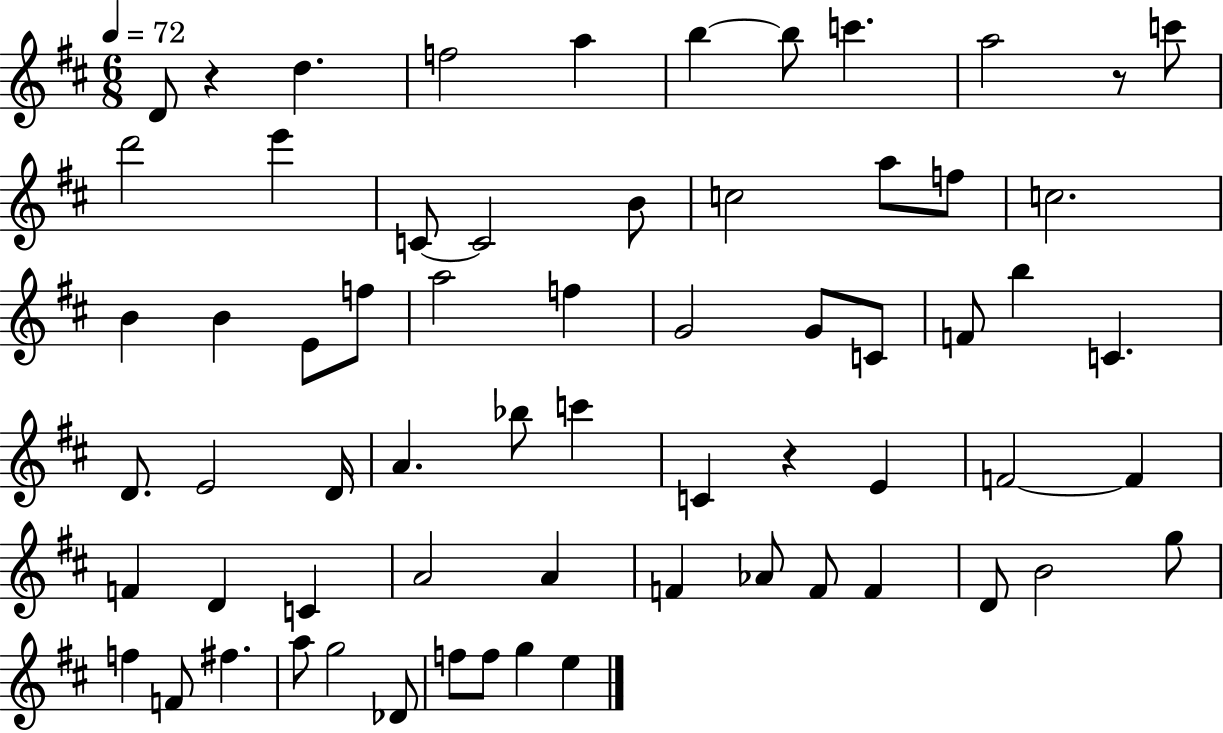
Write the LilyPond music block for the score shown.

{
  \clef treble
  \numericTimeSignature
  \time 6/8
  \key d \major
  \tempo 4 = 72
  d'8 r4 d''4. | f''2 a''4 | b''4~ b''8 c'''4. | a''2 r8 c'''8 | \break d'''2 e'''4 | c'8~ c'2 b'8 | c''2 a''8 f''8 | c''2. | \break b'4 b'4 e'8 f''8 | a''2 f''4 | g'2 g'8 c'8 | f'8 b''4 c'4. | \break d'8. e'2 d'16 | a'4. bes''8 c'''4 | c'4 r4 e'4 | f'2~ f'4 | \break f'4 d'4 c'4 | a'2 a'4 | f'4 aes'8 f'8 f'4 | d'8 b'2 g''8 | \break f''4 f'8 fis''4. | a''8 g''2 des'8 | f''8 f''8 g''4 e''4 | \bar "|."
}